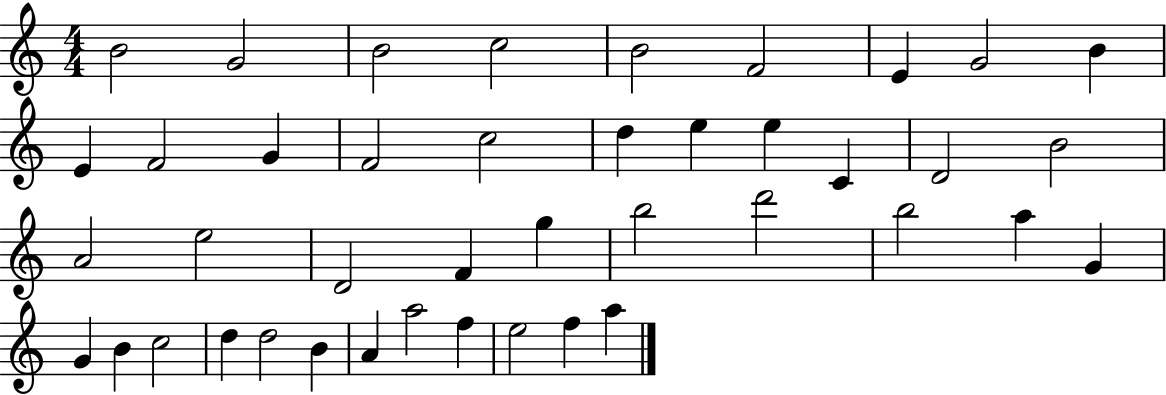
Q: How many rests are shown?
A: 0